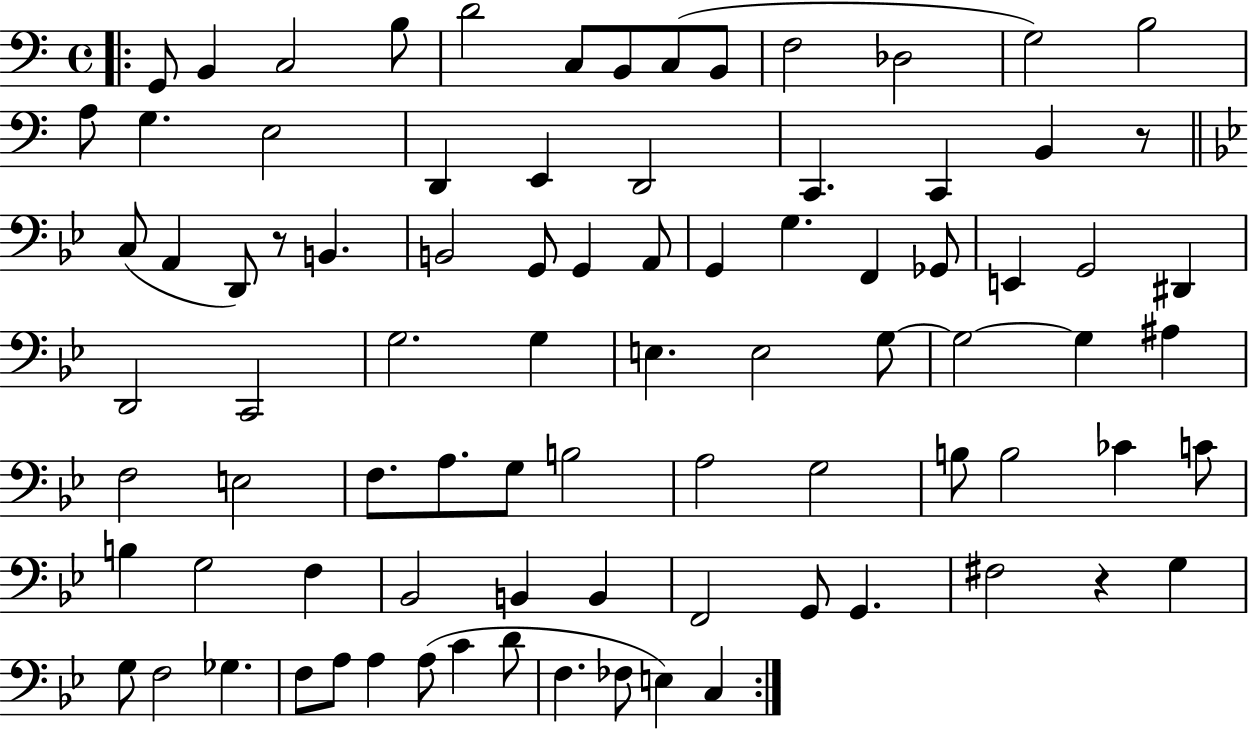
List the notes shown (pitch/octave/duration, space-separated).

G2/e B2/q C3/h B3/e D4/h C3/e B2/e C3/e B2/e F3/h Db3/h G3/h B3/h A3/e G3/q. E3/h D2/q E2/q D2/h C2/q. C2/q B2/q R/e C3/e A2/q D2/e R/e B2/q. B2/h G2/e G2/q A2/e G2/q G3/q. F2/q Gb2/e E2/q G2/h D#2/q D2/h C2/h G3/h. G3/q E3/q. E3/h G3/e G3/h G3/q A#3/q F3/h E3/h F3/e. A3/e. G3/e B3/h A3/h G3/h B3/e B3/h Cb4/q C4/e B3/q G3/h F3/q Bb2/h B2/q B2/q F2/h G2/e G2/q. F#3/h R/q G3/q G3/e F3/h Gb3/q. F3/e A3/e A3/q A3/e C4/q D4/e F3/q. Fb3/e E3/q C3/q